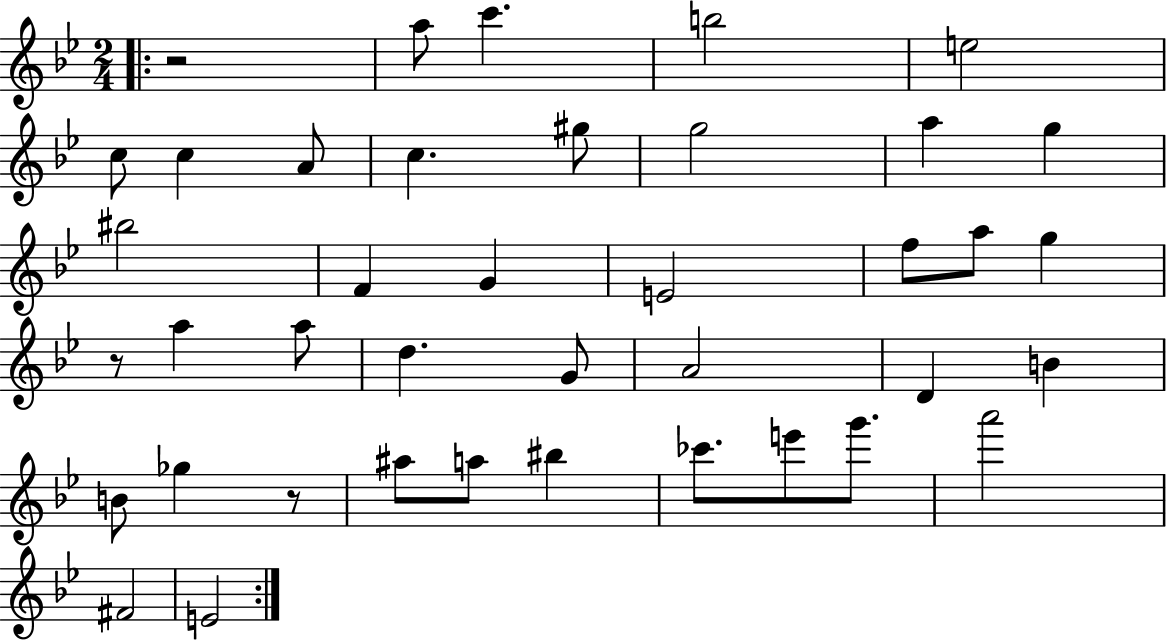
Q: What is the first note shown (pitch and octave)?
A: A5